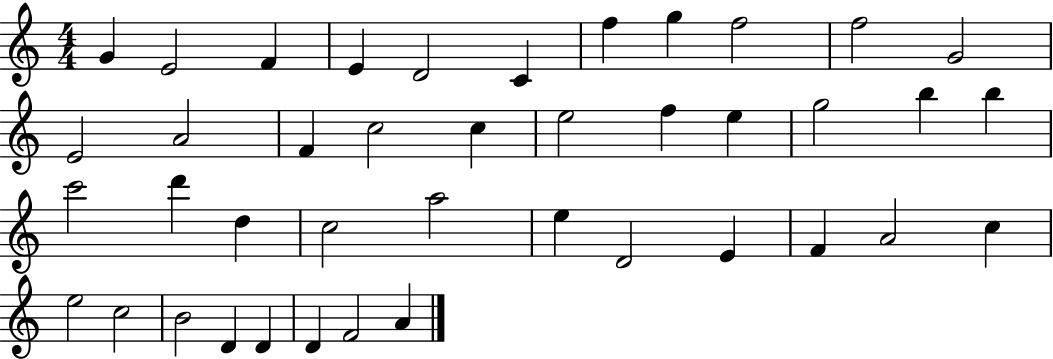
G4/q E4/h F4/q E4/q D4/h C4/q F5/q G5/q F5/h F5/h G4/h E4/h A4/h F4/q C5/h C5/q E5/h F5/q E5/q G5/h B5/q B5/q C6/h D6/q D5/q C5/h A5/h E5/q D4/h E4/q F4/q A4/h C5/q E5/h C5/h B4/h D4/q D4/q D4/q F4/h A4/q